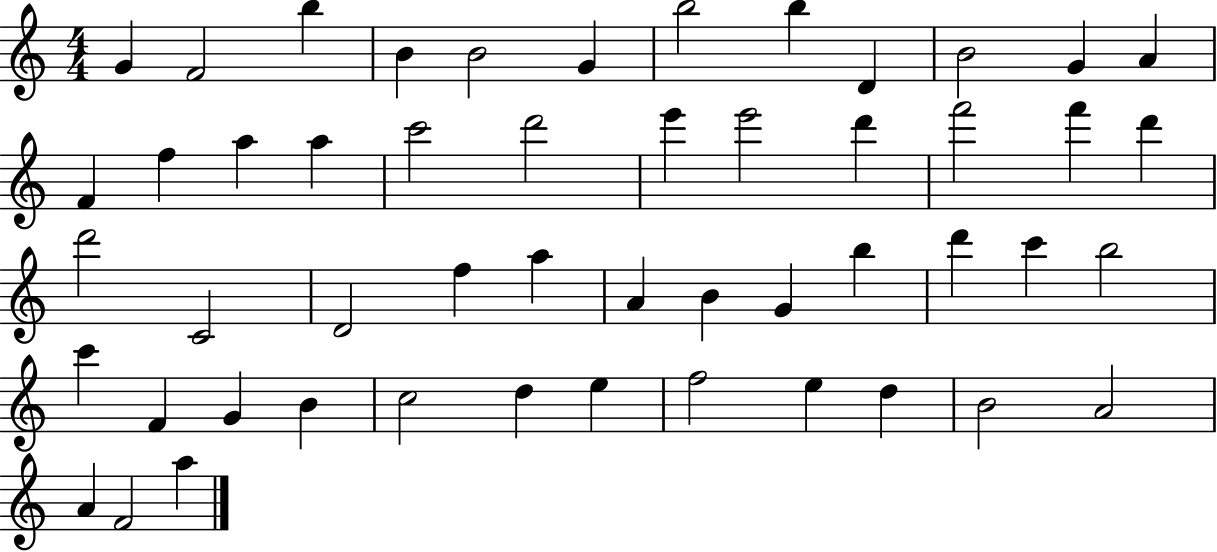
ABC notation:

X:1
T:
M:4/4
L:1/8
K:C
G2 F4 b2 | B2 B4 G2 | b4 b2 D2 | B4 G2 A2 |
F2 f2 a2 a2 | c'4 d'4 | e'2 e'4 d'2 | f'4 f'2 d'2 |
d'4 C4 | D4 f2 a2 | A2 B2 G2 b2 | d'2 c'2 b4 |
c'2 F2 G2 B2 | c4 d2 e2 | f4 e2 d2 | B4 A4 |
A2 F4 a2 |]